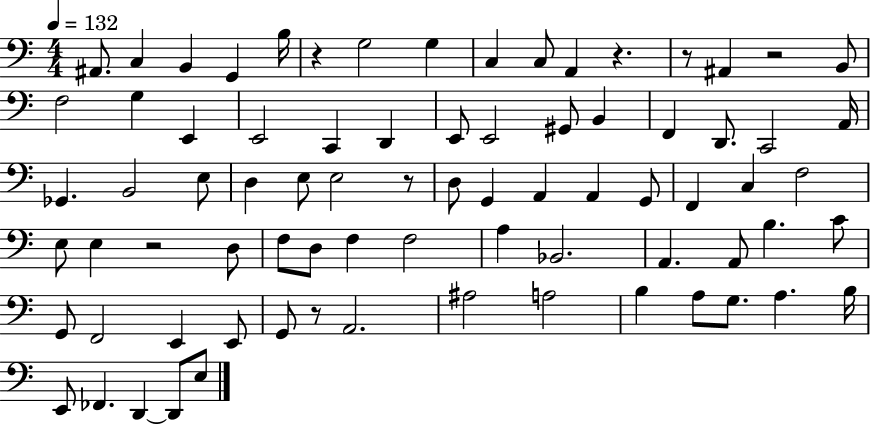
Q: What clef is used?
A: bass